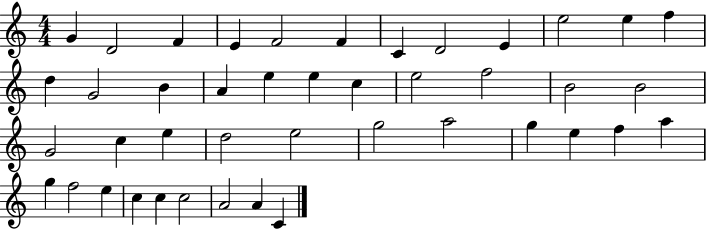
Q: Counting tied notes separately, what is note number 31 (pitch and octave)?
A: G5